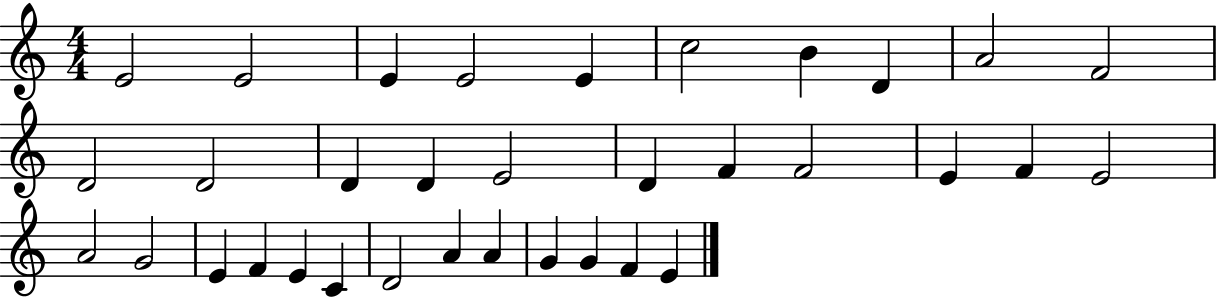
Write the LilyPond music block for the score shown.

{
  \clef treble
  \numericTimeSignature
  \time 4/4
  \key c \major
  e'2 e'2 | e'4 e'2 e'4 | c''2 b'4 d'4 | a'2 f'2 | \break d'2 d'2 | d'4 d'4 e'2 | d'4 f'4 f'2 | e'4 f'4 e'2 | \break a'2 g'2 | e'4 f'4 e'4 c'4 | d'2 a'4 a'4 | g'4 g'4 f'4 e'4 | \break \bar "|."
}